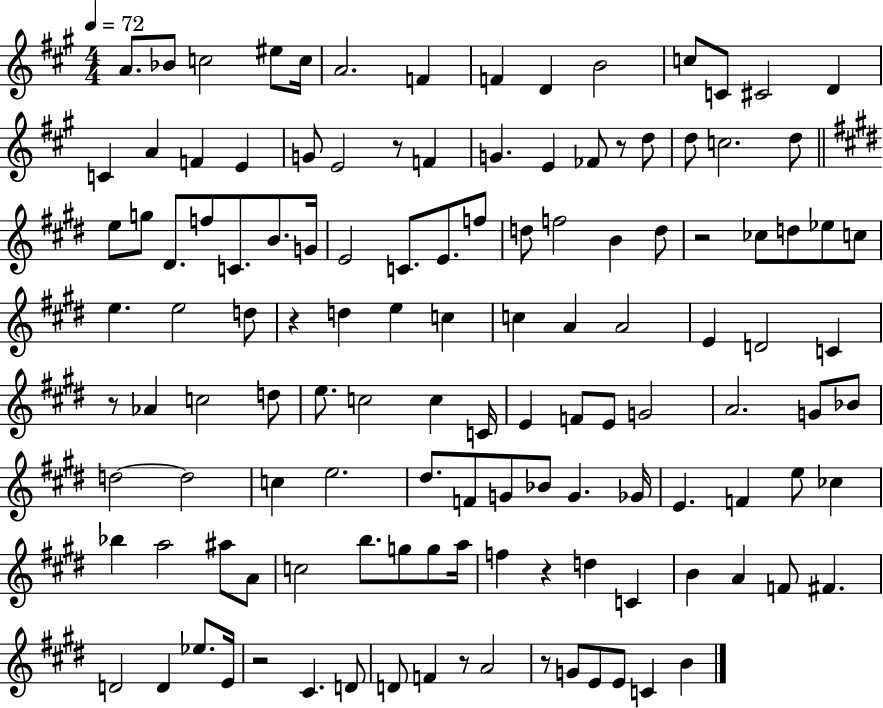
X:1
T:
M:4/4
L:1/8
Q:1/4=72
K:A
A3/2 _B =c4 ^e =c/2 | A6 =F2 | =F2 D2 B4 | =c =C ^C4 D2 |
=C2 A2 =F2 E2 | =G E4 z =F2 | =G3 E2 _F z d | d =c6 d ||
K:E
e =g D3/2 =f =C3/2 B3/2 =G/2 | E4 =C3/2 E3/2 =f | =d =f4 B2 =d | z4 _c =d _e =c |
e3 e4 =d | z2 =d2 e2 =c2 | =c2 A2 A4 | E2 =D4 =C2 |
z _A2 =c4 =d | e3/2 =c4 =c2 =C/2 | E2 =F E =G4 | A6 =G _B |
=d4- =d4 | =c2 e6 | d3/2 =F =G _B =G3 _G/2 | E3 =F2 e _c2 |
_b2 a4 ^a =A | =c4 b3/2 =g =g a/2 | =f2 z2 =d2 =C2 | B2 A2 =F ^F3 |
=D4 =D2 _e3/2 =E/2 | z4 C3 =D | =D =F2 z A4 | z =G E E =C2 B2 |]